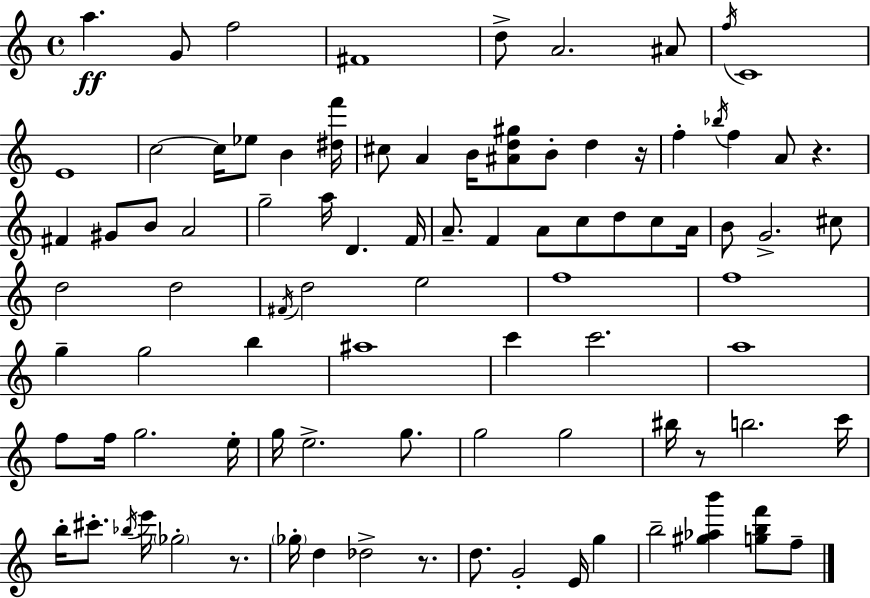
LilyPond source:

{
  \clef treble
  \time 4/4
  \defaultTimeSignature
  \key c \major
  a''4.\ff g'8 f''2 | fis'1 | d''8-> a'2. ais'8 | \acciaccatura { f''16 } c'1 | \break e'1 | c''2~ c''16 ees''8 b'4 <dis'' f'''>16 | cis''8 a'4 b'16 <ais' d'' gis''>8 b'8-. d''4 r16 | f''4-. \acciaccatura { bes''16 } f''4 a'8 r4. | \break fis'4 gis'8 b'8 a'2 | g''2-- a''16 d'4. f'16 | a'8.-- f'4 a'8 c''8 d''8 c''8 a'16 | b'8 g'2.-> cis''8 | \break d''2 d''2 | \acciaccatura { fis'16 } d''2 e''2 | f''1 | f''1 | \break g''4-- g''2 b''4 | ais''1 | c'''4 c'''2. | a''1 | \break f''8 f''16 g''2. e''16-. | g''16 e''2.-> g''8. | g''2 g''2 | bis''16 r8 b''2. c'''16 | \break b''16-. cis'''8.-. \acciaccatura { bes''16 } e'''16 \parenthesize ges''2-. r8. | \parenthesize ges''16-. d''4 des''2-> r8. | d''8. g'2-. e'16 g''4 | b''2-- <gis'' aes'' b'''>4 <g'' b'' f'''>8 f''8-- | \break \bar "|."
}